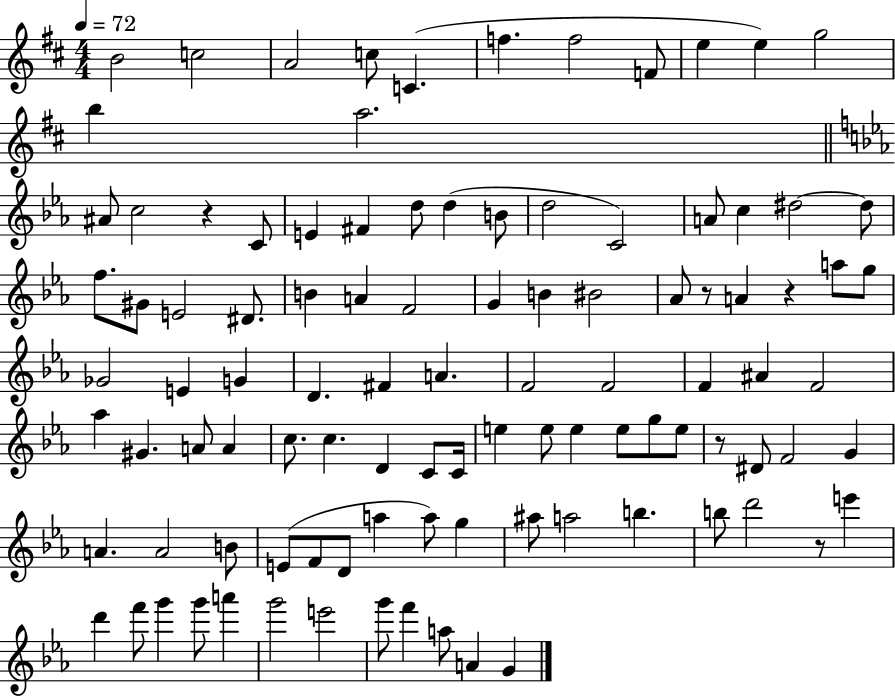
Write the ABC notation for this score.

X:1
T:
M:4/4
L:1/8
Q:1/4=72
K:D
B4 =c4 | A4 =c (=C3 | =f3 =f4 =F | e2 e2) g4 |
b2 a6 ||
K:Eb
^A c4 z2 C | =E2 ^F2 d (d2 =B | d4 C4) | =A c2 ^d4- ^d |
f3/2 ^G =E4 ^D3/2 | =B2 =A2 F4 | G2 =B2 ^B4 | A z =A2 z2 =a g |
_G4 =E2 =G2 | D3 ^F2 =A3 | F4 F4 | F2 ^A2 F4 |
a2 ^G3 =A =A2 | c3/2 c3 D2 C C/2 | =e2 =e =e2 =e g =e | z ^D F4 G2 |
=A3 =A4 =B | (=E F D =a2 =a) g2 | ^a =a4 =b3 | =b d'4 z =e'2 |
d'2 f' g'2 g' =a'2 | g'4 =e'4 | g' f'2 =a =A2 G2 |]